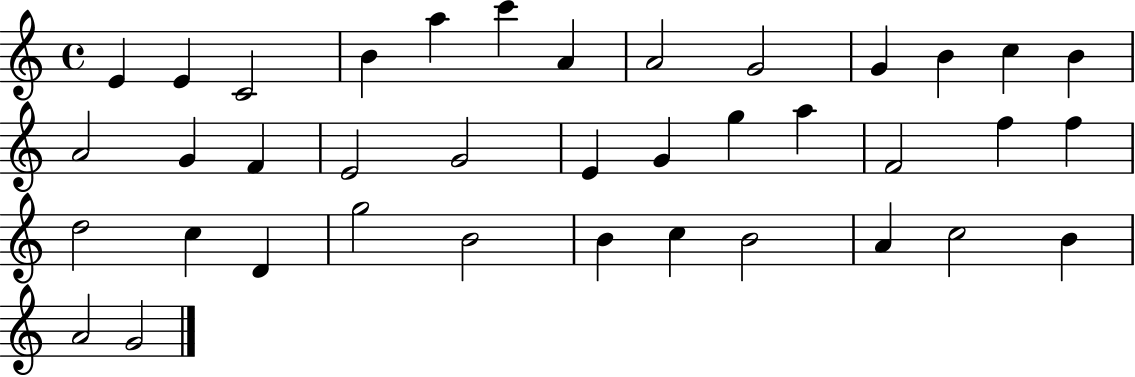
{
  \clef treble
  \time 4/4
  \defaultTimeSignature
  \key c \major
  e'4 e'4 c'2 | b'4 a''4 c'''4 a'4 | a'2 g'2 | g'4 b'4 c''4 b'4 | \break a'2 g'4 f'4 | e'2 g'2 | e'4 g'4 g''4 a''4 | f'2 f''4 f''4 | \break d''2 c''4 d'4 | g''2 b'2 | b'4 c''4 b'2 | a'4 c''2 b'4 | \break a'2 g'2 | \bar "|."
}